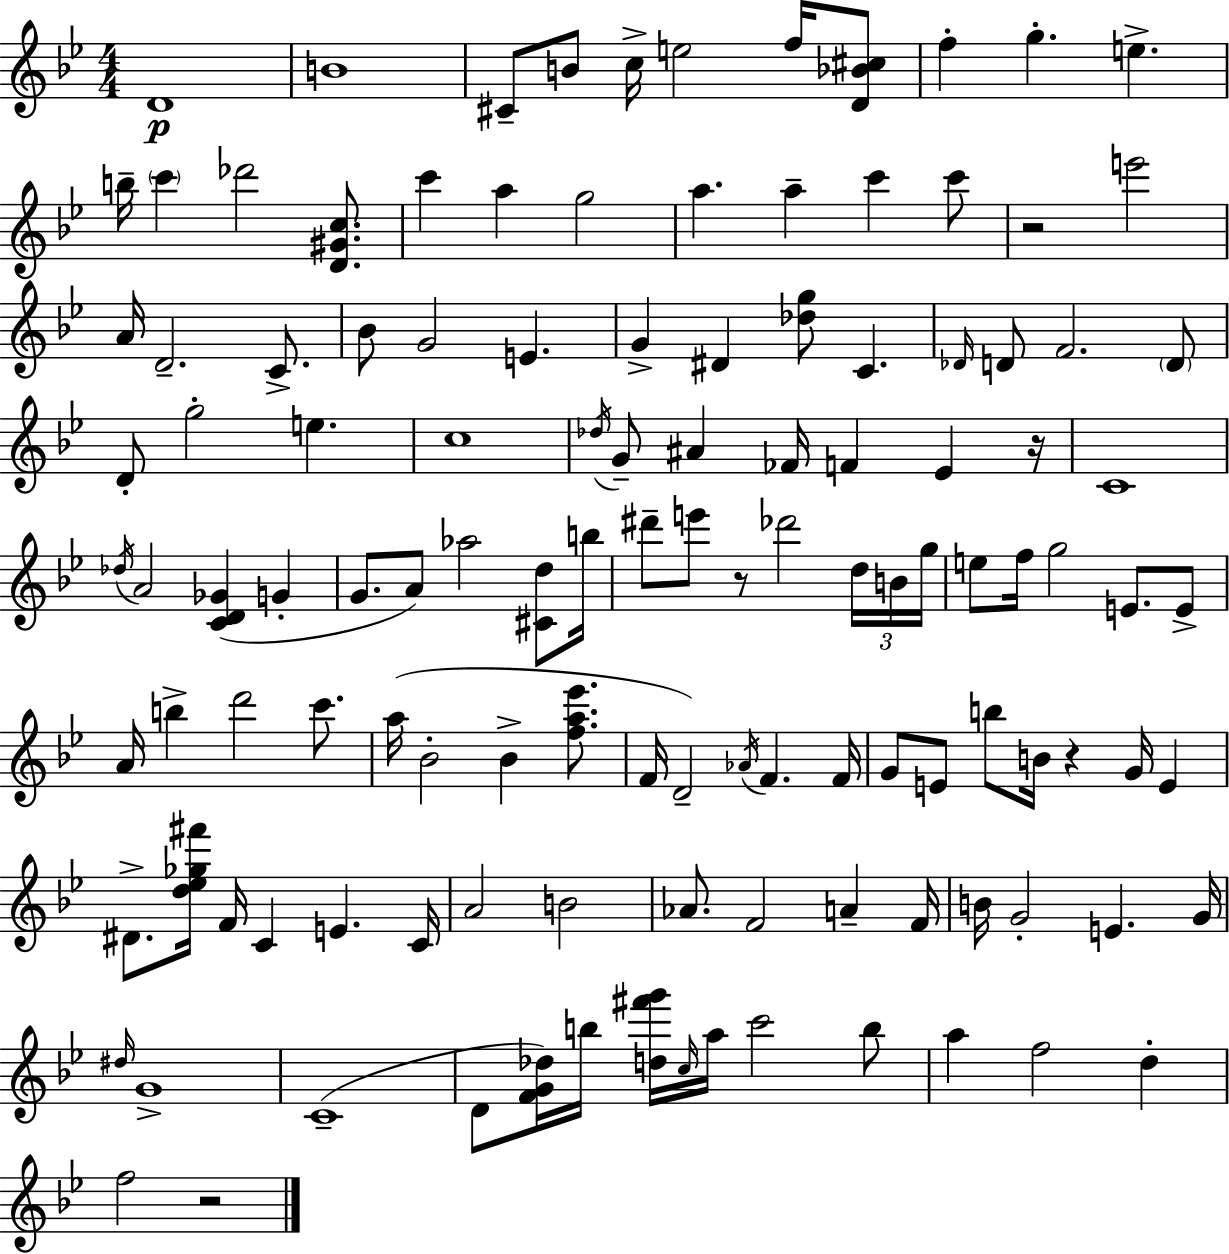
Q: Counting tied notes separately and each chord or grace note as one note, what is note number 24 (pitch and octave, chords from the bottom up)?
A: A4